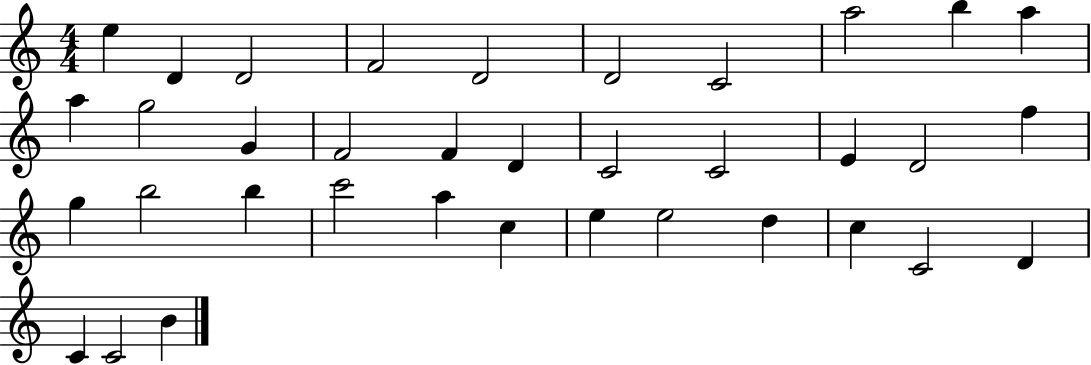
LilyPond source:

{
  \clef treble
  \numericTimeSignature
  \time 4/4
  \key c \major
  e''4 d'4 d'2 | f'2 d'2 | d'2 c'2 | a''2 b''4 a''4 | \break a''4 g''2 g'4 | f'2 f'4 d'4 | c'2 c'2 | e'4 d'2 f''4 | \break g''4 b''2 b''4 | c'''2 a''4 c''4 | e''4 e''2 d''4 | c''4 c'2 d'4 | \break c'4 c'2 b'4 | \bar "|."
}